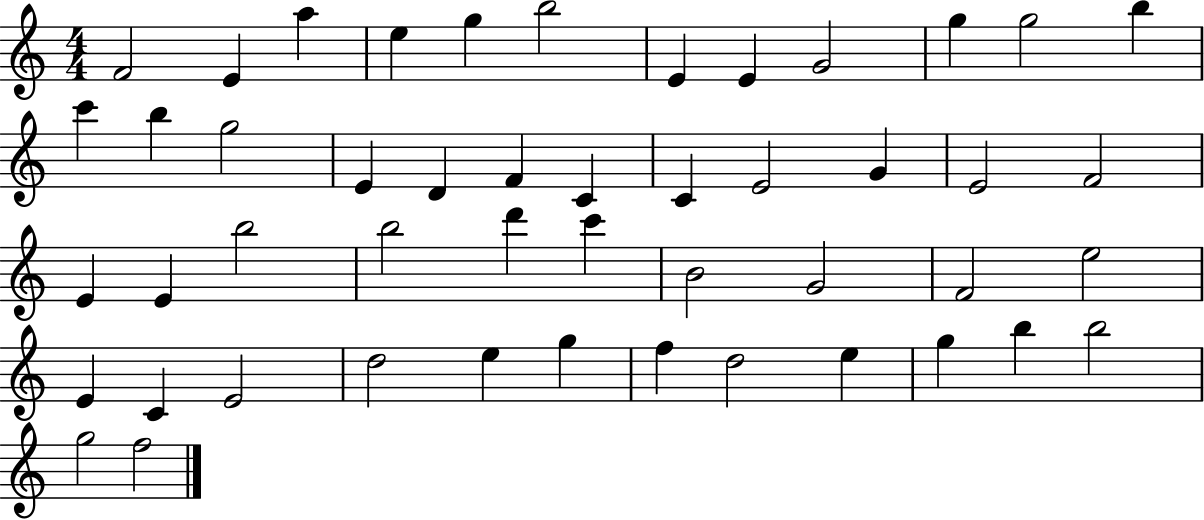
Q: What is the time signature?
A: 4/4